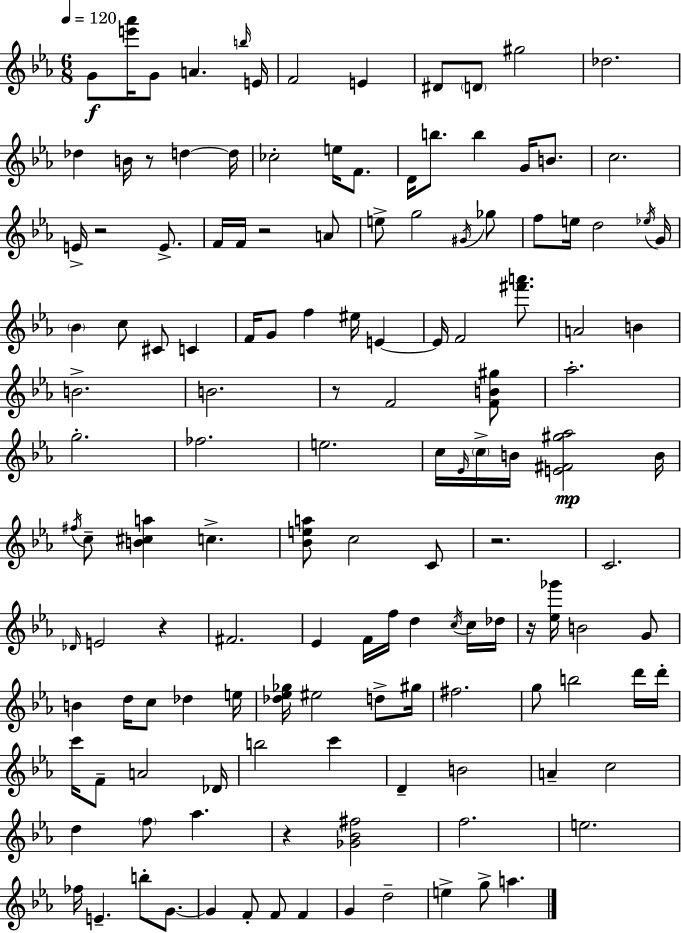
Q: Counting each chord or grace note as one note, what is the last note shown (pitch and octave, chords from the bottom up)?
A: A5